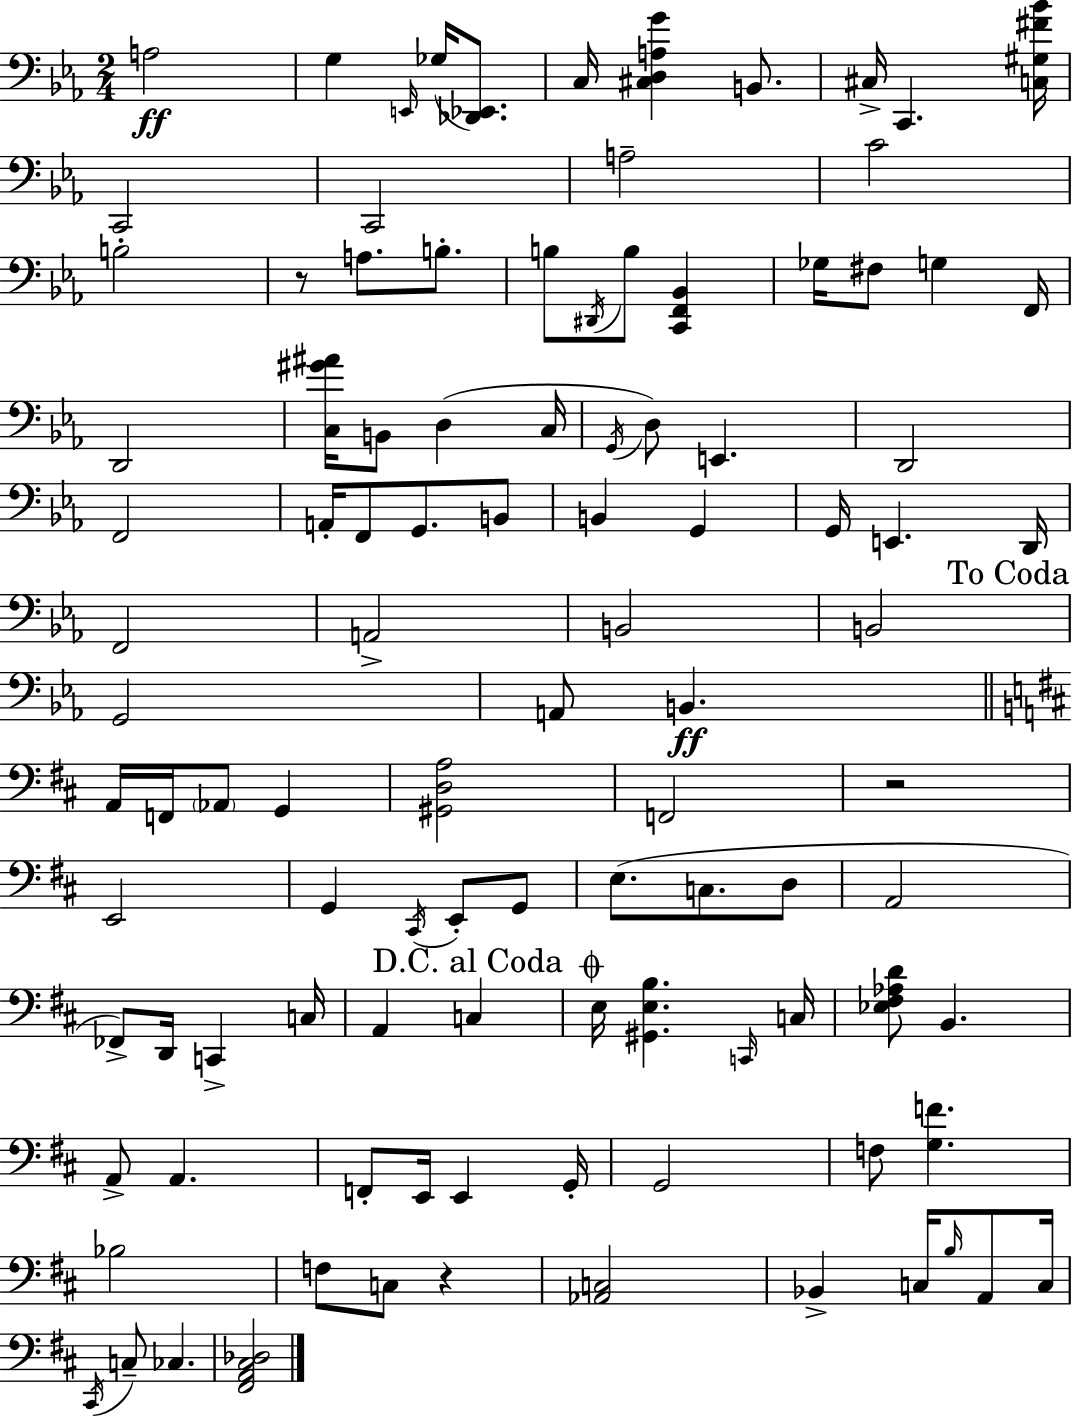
{
  \clef bass
  \numericTimeSignature
  \time 2/4
  \key c \minor
  a2\ff | g4 \grace { e,16 }( ges16 <des, ees,>8.) | c16 <cis d a g'>4 b,8. | cis16-> c,4. <c gis fis' bes'>16 | \break c,2 | c,2 | a2-- | c'2 | \break b2-. | r8 a8. b8.-. | b8 \acciaccatura { dis,16 } b8 <c, f, bes,>4 | ges16 fis8 g4 f,16 | \break d,2 | <c gis' ais'>16 b,8 d4( c16 | \acciaccatura { g,16 } d8) e,4. | d,2 | \break f,2 | a,16-. f,8 g,8. b,8 | b,4 g,4 | g,16 e,4. d,16 | \break f,2 | a,2-> | b,2 | b,2 | \break \once \override Score.RehearsalMark.break-visibility = #begin-of-line-invisible \once \override Score.RehearsalMark.self-alignment-X = #RIGHT \mark "To Coda" g,2 | a,8 b,4.\ff | \bar "||" \break \key b \minor a,16 f,16 \parenthesize aes,8 g,4 | <gis, d a>2 | f,2 | r2 | \break e,2 | g,4 \acciaccatura { cis,16 } e,8-. g,8 | e8.( c8. d8 | a,2 | \break fes,8->) d,16 c,4-> c16 | a,4 c4 | \once \override Score.RehearsalMark.break-visibility = #begin-of-line-invisible \once \override Score.RehearsalMark.self-alignment-X = #RIGHT \mark "D.C. al Coda" <>^\markup { \musicglyph "scripts.coda" } e16 <gis, e b>4. \grace { c,16 } c16 | <ees fis aes d'>8 b,4. | \break a,8-> a,4. | f,8-. e,16 e,4 g,16-. | g,2 | f8 <g f'>4. | \break bes2 | f8 c8 r4 | <aes, c>2 | bes,4-> c16 \grace { b16 } a,8 c16 | \break \acciaccatura { cis,16 } c8-- ces4. | <fis, a, cis des>2 | \bar "|."
}